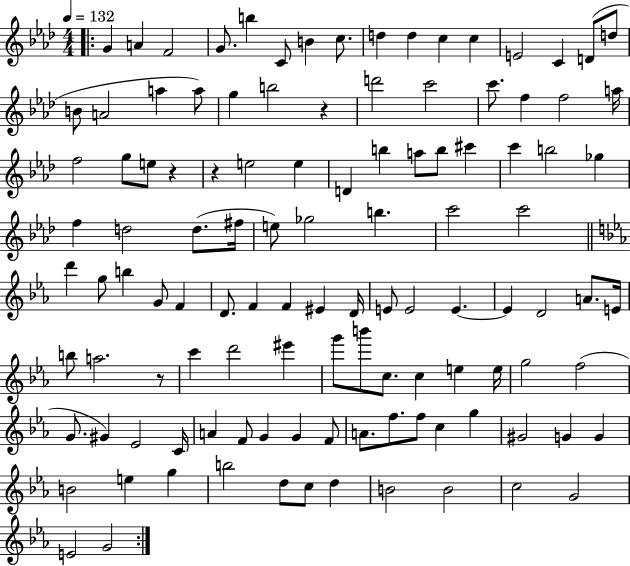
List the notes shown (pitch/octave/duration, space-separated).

G4/q A4/q F4/h G4/e. B5/q C4/e B4/q C5/e. D5/q D5/q C5/q C5/q E4/h C4/q D4/e D5/e B4/e A4/h A5/q A5/e G5/q B5/h R/q D6/h C6/h C6/e. F5/q F5/h A5/s F5/h G5/e E5/e R/q R/q E5/h E5/q D4/q B5/q A5/e B5/e C#6/q C6/q B5/h Gb5/q F5/q D5/h D5/e. F#5/s E5/e Gb5/h B5/q. C6/h C6/h D6/q G5/e B5/q G4/e F4/q D4/e. F4/q F4/q E#4/q D4/s E4/e E4/h E4/q. E4/q D4/h A4/e. E4/s B5/e A5/h. R/e C6/q D6/h E#6/q G6/e B6/e C5/e. C5/q E5/q E5/s G5/h F5/h G4/e. G#4/q Eb4/h C4/s A4/q F4/e G4/q G4/q F4/e A4/e. F5/e. F5/e C5/q G5/q G#4/h G4/q G4/q B4/h E5/q G5/q B5/h D5/e C5/e D5/q B4/h B4/h C5/h G4/h E4/h G4/h